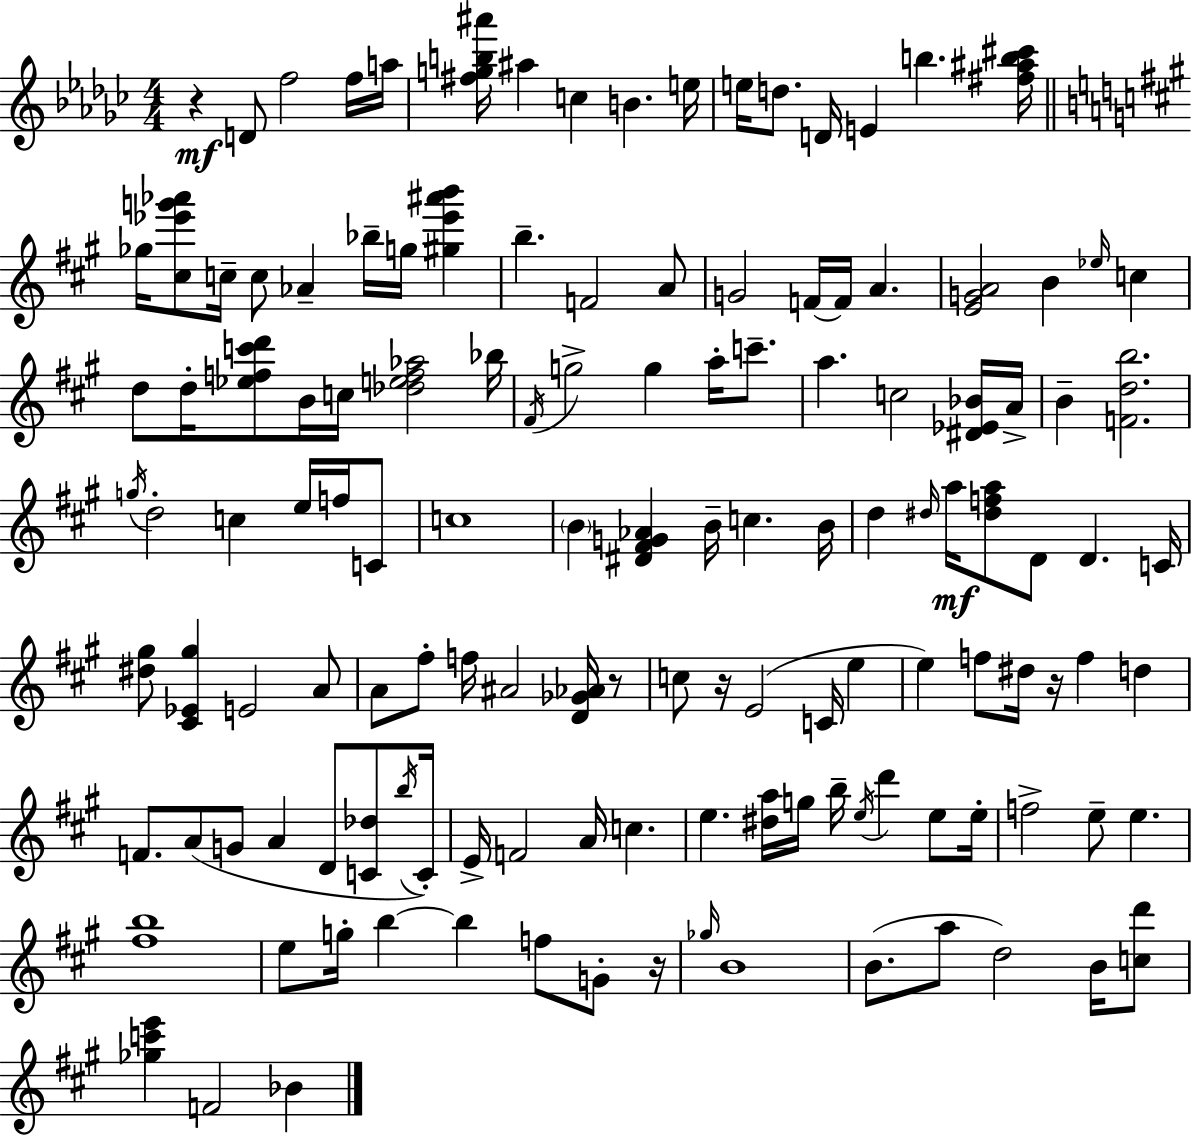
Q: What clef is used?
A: treble